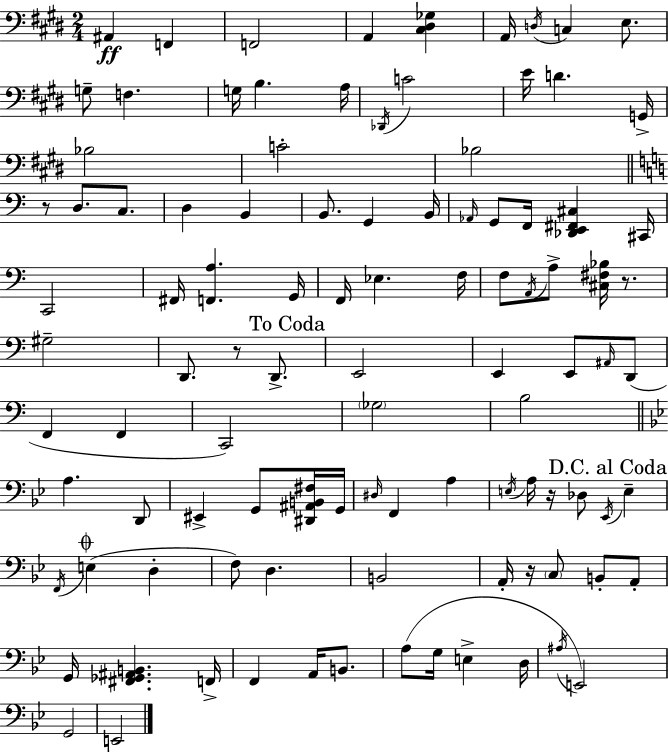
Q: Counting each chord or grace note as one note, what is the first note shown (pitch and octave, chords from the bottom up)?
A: A#2